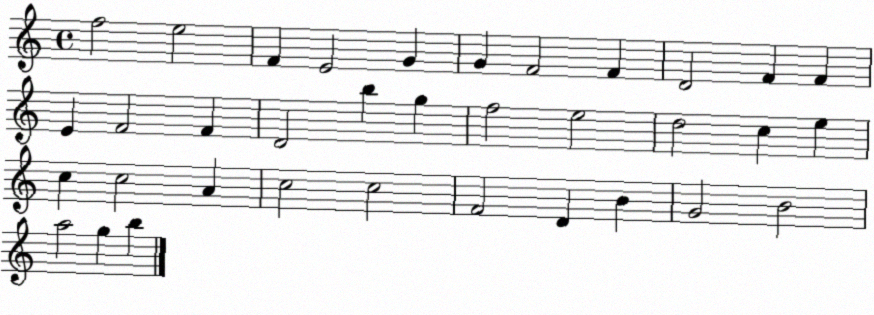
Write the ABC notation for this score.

X:1
T:
M:C
L:1/8
K:C
f4 e4 | F2 E4 G2 | G2 F4 F2 | D4 F2 F2 |
E2 F4 F2 | D4 b2 g2 | f4 e4 | d4 c2 e2 |
c2 c4 A2 | c4 c4 | F4 D2 B2 | G4 B4 |
a4 g2 b2 |]